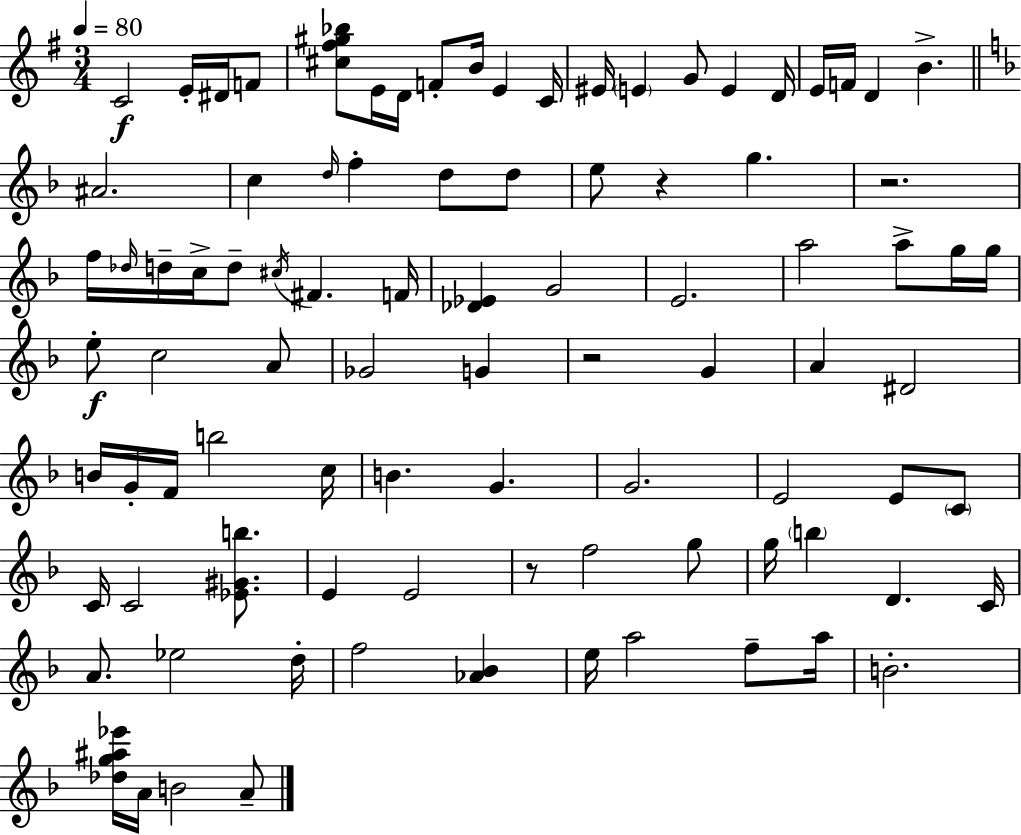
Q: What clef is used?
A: treble